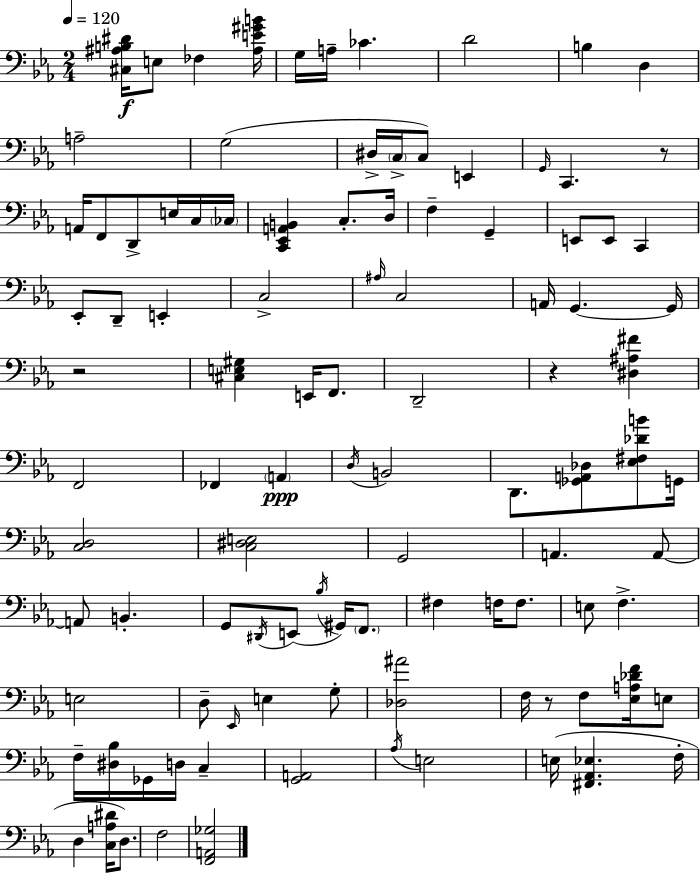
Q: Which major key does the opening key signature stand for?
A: Eb major